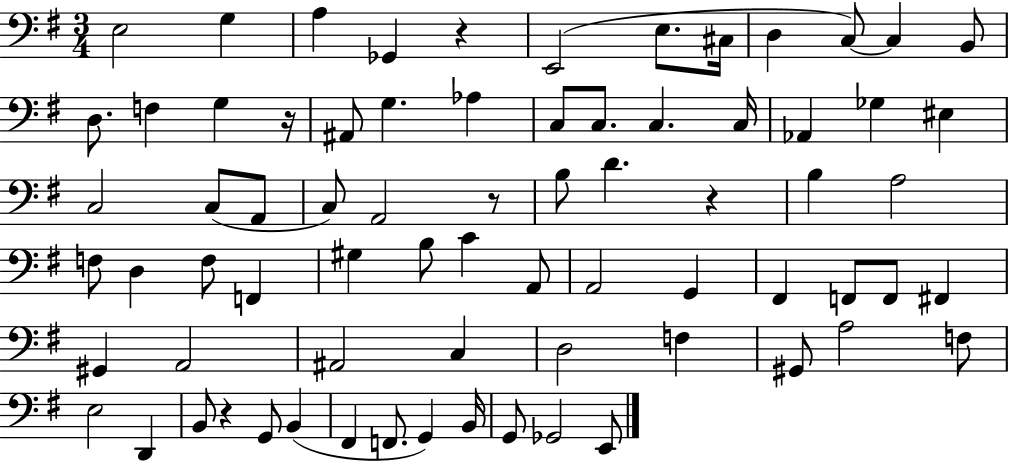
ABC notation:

X:1
T:
M:3/4
L:1/8
K:G clef=bass
E,4 G,2 | A,2 _G,,2 z2 | (E,,4 E,3/2 ^C,/2 | D,2 C,-) C,2 B,, |
D,3/2 =F,2 G,2 z/2 | ^A,, G,3 _A,2 | C, C,3/2 C,3 C,/2 | _A,,2 _G,2 ^E,2 |
C,4 (C, A,, | C,) A,,4 z | B, D3 z2 | B,2 A,4 |
=F, D,2 =F, =F,,2 | ^G,2 B, C2 A,, | A,,4 G,,2 | F,,2 =F,, =F,, ^F,,2 |
^G,,2 A,,4 | ^A,,4 C,2 | D,4 =F,2 | ^G,, A,4 =F, |
E,4 D,,2 | B,, z2 G,, (B,,2 | F,,2 =F,,3/2 G,,2) B,,/2 | G,, _G,,4 E,, |]